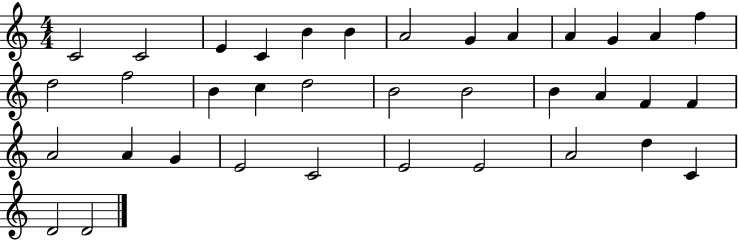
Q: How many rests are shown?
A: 0